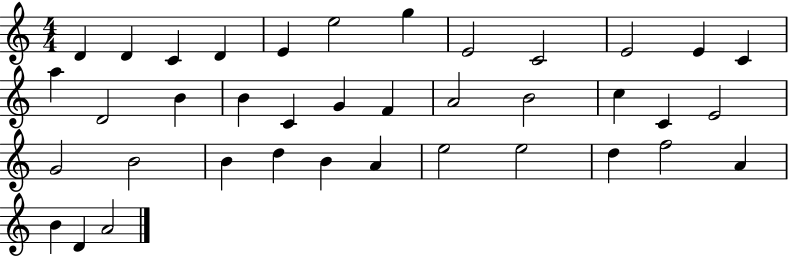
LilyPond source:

{
  \clef treble
  \numericTimeSignature
  \time 4/4
  \key c \major
  d'4 d'4 c'4 d'4 | e'4 e''2 g''4 | e'2 c'2 | e'2 e'4 c'4 | \break a''4 d'2 b'4 | b'4 c'4 g'4 f'4 | a'2 b'2 | c''4 c'4 e'2 | \break g'2 b'2 | b'4 d''4 b'4 a'4 | e''2 e''2 | d''4 f''2 a'4 | \break b'4 d'4 a'2 | \bar "|."
}